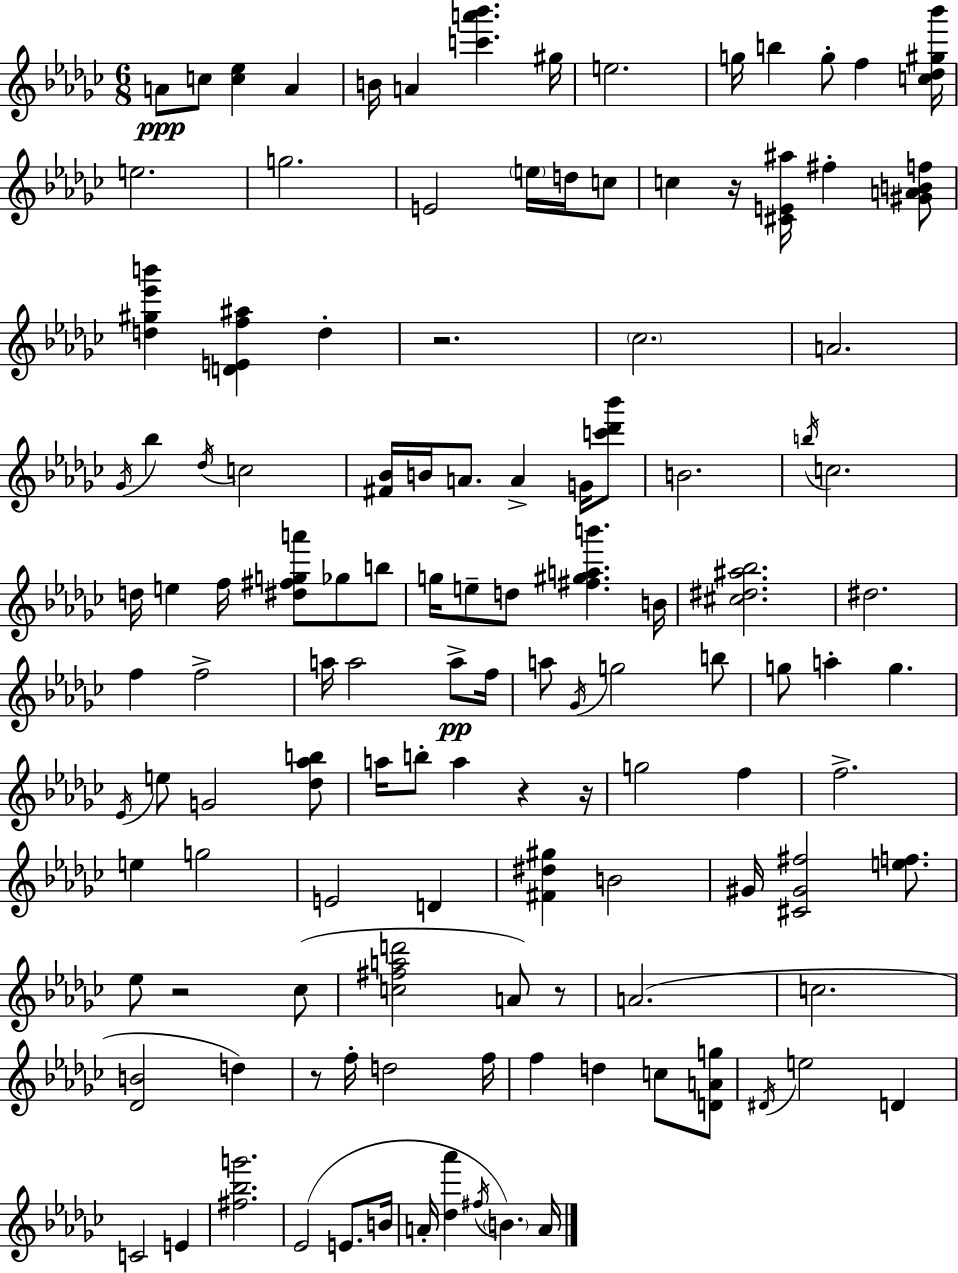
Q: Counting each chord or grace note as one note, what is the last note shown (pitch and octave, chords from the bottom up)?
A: A4